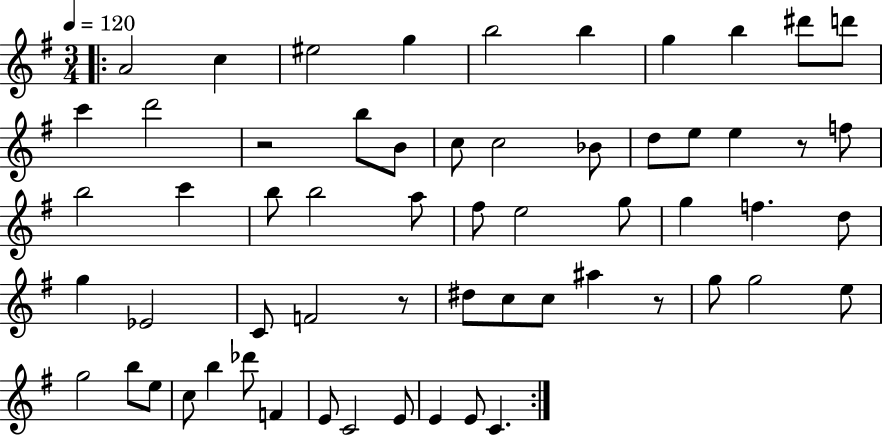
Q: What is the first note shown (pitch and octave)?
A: A4